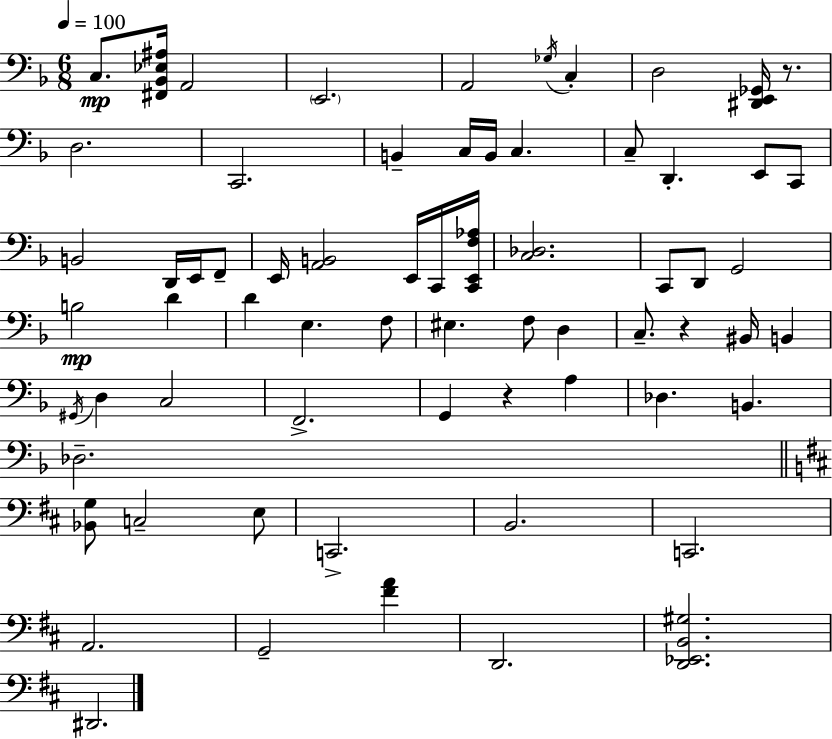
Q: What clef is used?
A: bass